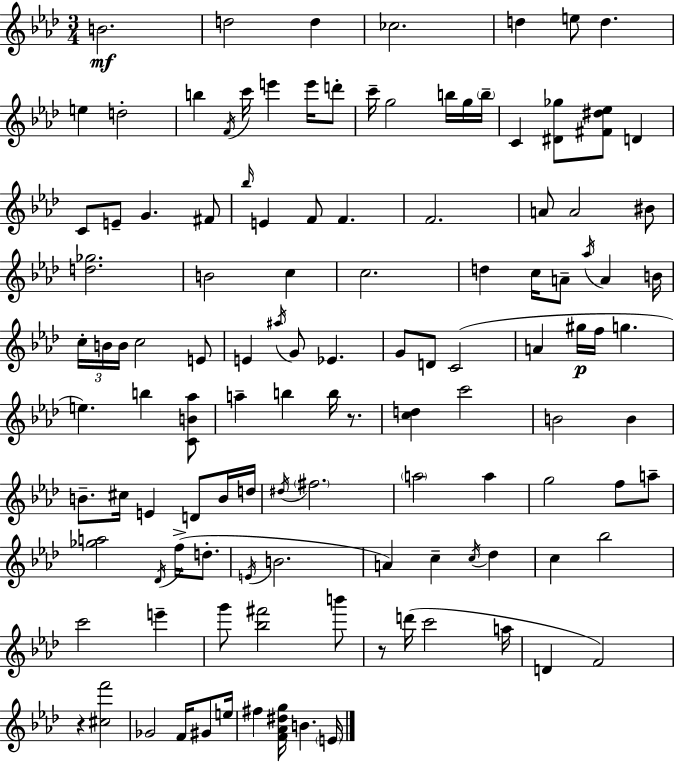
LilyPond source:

{
  \clef treble
  \numericTimeSignature
  \time 3/4
  \key f \minor
  b'2.\mf | d''2 d''4 | ces''2. | d''4 e''8 d''4. | \break e''4 d''2-. | b''4 \acciaccatura { f'16 } c'''16 e'''4 e'''16 d'''8-. | c'''16-- g''2 b''16 g''16 \parenthesize b''16-- | c'4 <dis' ges''>8 <fis' dis'' ees''>8 d'4 | \break c'8 e'8-- g'4. fis'8 | \grace { bes''16 } e'4 f'8 f'4. | f'2. | a'8 a'2 bis'8 | \break <d'' ges''>2. | b'2 c''4 | c''2. | d''4 c''16 a'8-- \acciaccatura { aes''16 } a'4 b'16 | \break \tuplet 3/2 { c''16-. b'16 b'16 } c''2 e'8 | e'4 \acciaccatura { ais''16 } g'8 ees'4. | g'8 d'8 c'2( | a'4 gis''16\p f''16 g''4. | \break e''4.) b''4 <c' b' aes''>8 | a''4-- b''4 b''16 r8. | <c'' d''>4 c'''2 | b'2 b'4 | \break b'8.-- cis''16 e'4 d'8 b'16 d''16 | \acciaccatura { dis''16 } \parenthesize fis''2. | \parenthesize a''2 a''4 | g''2 f''8 a''8-- | \break <ges'' a''>2 \acciaccatura { des'16 } f''16->( d''8.-. | \acciaccatura { e'16 } b'2. | a'4) c''4-- \acciaccatura { c''16 } des''4 | c''4 bes''2 | \break c'''2 e'''4-- | g'''8 <bes'' fis'''>2 b'''8 | r8 d'''16( c'''2 a''16 | d'4 f'2) | \break r4 <cis'' f'''>2 | ges'2 f'16 gis'8 e''16 | fis''4 <f' aes' dis'' g''>16 b'4. \parenthesize e'16 | \bar "|."
}